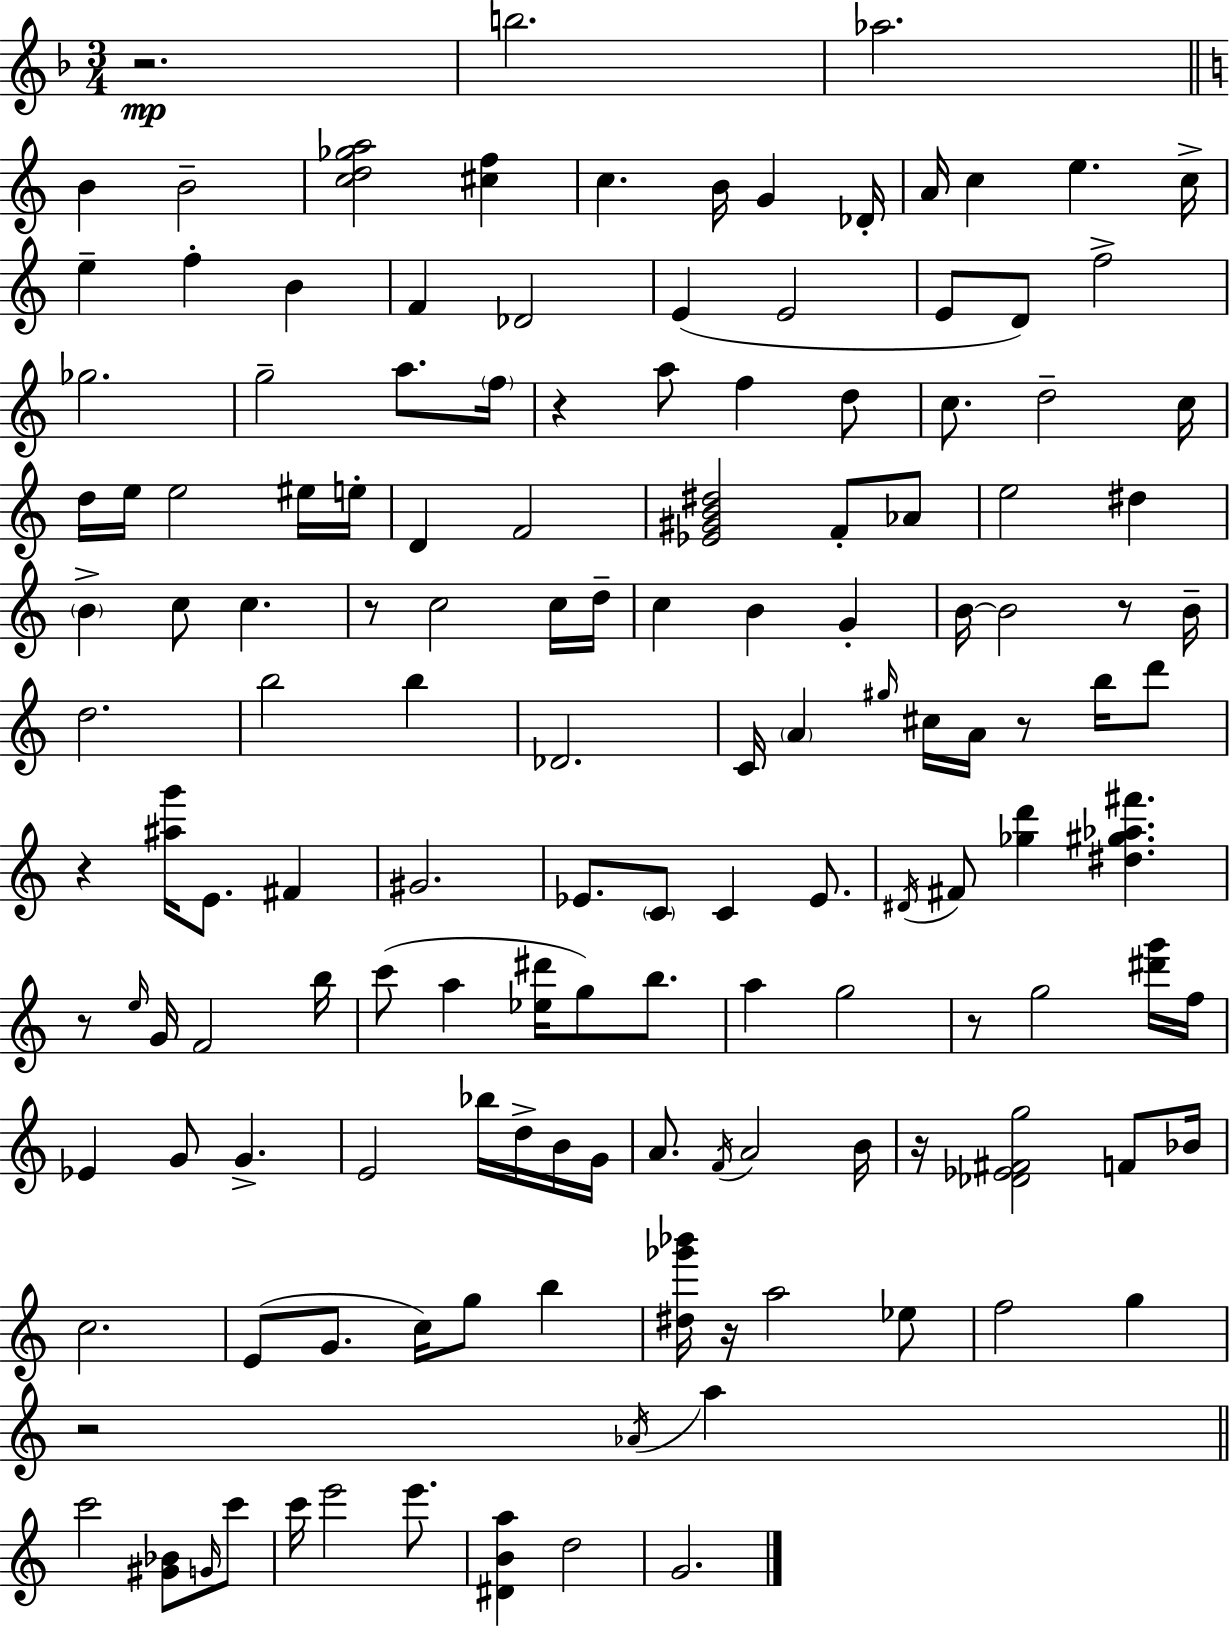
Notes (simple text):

R/h. B5/h. Ab5/h. B4/q B4/h [C5,D5,Gb5,A5]/h [C#5,F5]/q C5/q. B4/s G4/q Db4/s A4/s C5/q E5/q. C5/s E5/q F5/q B4/q F4/q Db4/h E4/q E4/h E4/e D4/e F5/h Gb5/h. G5/h A5/e. F5/s R/q A5/e F5/q D5/e C5/e. D5/h C5/s D5/s E5/s E5/h E#5/s E5/s D4/q F4/h [Eb4,G#4,B4,D#5]/h F4/e Ab4/e E5/h D#5/q B4/q C5/e C5/q. R/e C5/h C5/s D5/s C5/q B4/q G4/q B4/s B4/h R/e B4/s D5/h. B5/h B5/q Db4/h. C4/s A4/q {G#5/s} C#5/s A4/s R/e B5/s D6/e R/q [A#5,G6]/s E4/e. F#4/q G#4/h. Eb4/e. C4/e C4/q Eb4/e. {D#4/s} F#4/e [Gb5,D6]/q [D#5,G#5,Ab5,F#6]/q. R/e {E5/s} G4/s F4/h B5/s C6/e A5/q [Eb5,D#6]/s G5/e B5/e. A5/q G5/h R/e G5/h [D#6,G6]/s F5/s Eb4/q G4/e G4/q. E4/h Bb5/s D5/s B4/s G4/s A4/e. {F4/s} A4/h B4/s R/s [Db4,Eb4,F#4,G5]/h F4/e Bb4/s C5/h. E4/e G4/e. C5/s G5/e B5/q [D#5,Gb6,Bb6]/s R/s A5/h Eb5/e F5/h G5/q R/h {Ab4/s} A5/q C6/h [G#4,Bb4]/e {G4/s} C6/e C6/s E6/h E6/e. [D#4,B4,A5]/q D5/h G4/h.